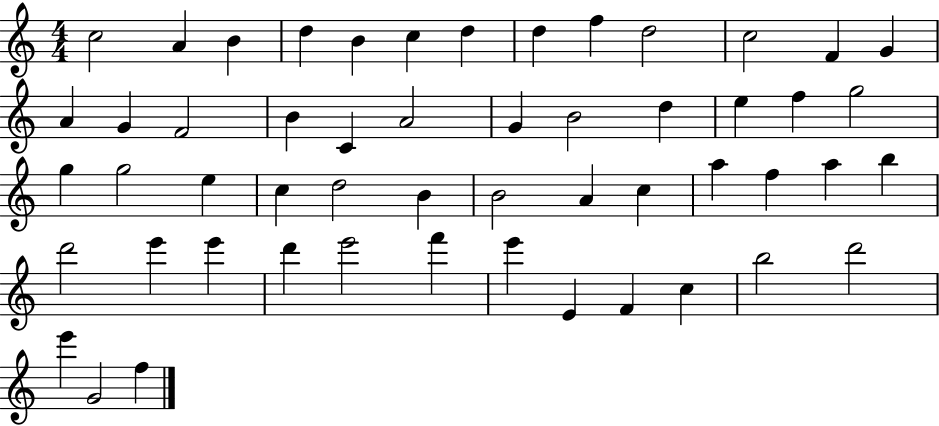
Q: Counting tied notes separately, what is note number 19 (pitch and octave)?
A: A4